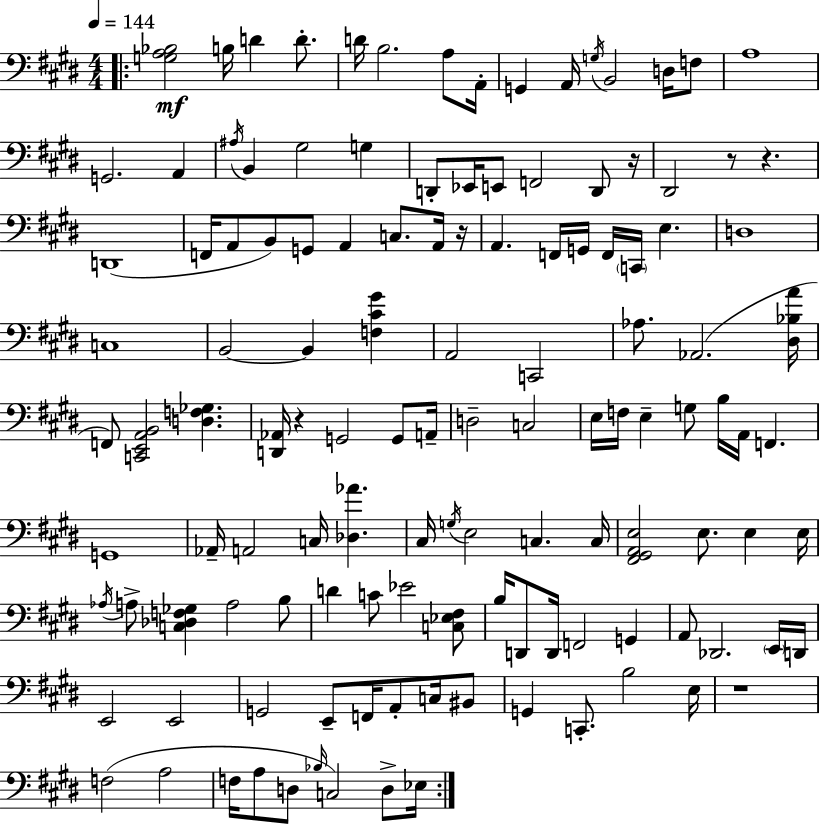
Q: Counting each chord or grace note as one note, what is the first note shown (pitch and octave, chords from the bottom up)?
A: [G3,A3,Bb3]